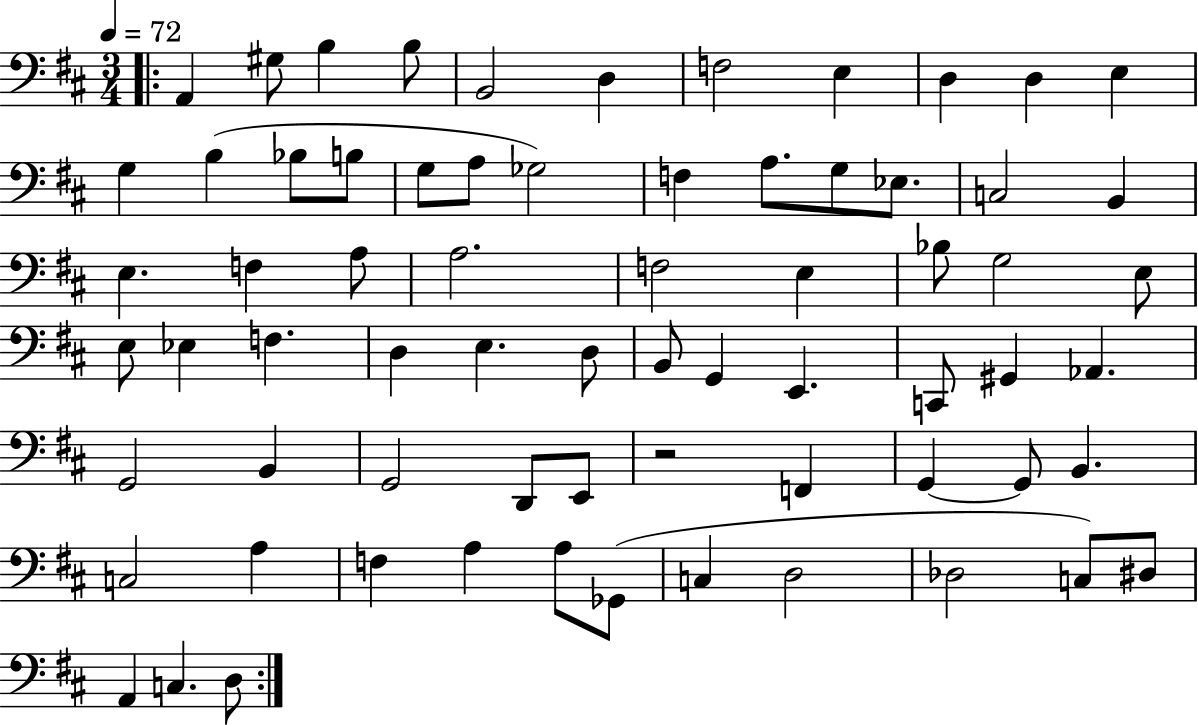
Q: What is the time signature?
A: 3/4